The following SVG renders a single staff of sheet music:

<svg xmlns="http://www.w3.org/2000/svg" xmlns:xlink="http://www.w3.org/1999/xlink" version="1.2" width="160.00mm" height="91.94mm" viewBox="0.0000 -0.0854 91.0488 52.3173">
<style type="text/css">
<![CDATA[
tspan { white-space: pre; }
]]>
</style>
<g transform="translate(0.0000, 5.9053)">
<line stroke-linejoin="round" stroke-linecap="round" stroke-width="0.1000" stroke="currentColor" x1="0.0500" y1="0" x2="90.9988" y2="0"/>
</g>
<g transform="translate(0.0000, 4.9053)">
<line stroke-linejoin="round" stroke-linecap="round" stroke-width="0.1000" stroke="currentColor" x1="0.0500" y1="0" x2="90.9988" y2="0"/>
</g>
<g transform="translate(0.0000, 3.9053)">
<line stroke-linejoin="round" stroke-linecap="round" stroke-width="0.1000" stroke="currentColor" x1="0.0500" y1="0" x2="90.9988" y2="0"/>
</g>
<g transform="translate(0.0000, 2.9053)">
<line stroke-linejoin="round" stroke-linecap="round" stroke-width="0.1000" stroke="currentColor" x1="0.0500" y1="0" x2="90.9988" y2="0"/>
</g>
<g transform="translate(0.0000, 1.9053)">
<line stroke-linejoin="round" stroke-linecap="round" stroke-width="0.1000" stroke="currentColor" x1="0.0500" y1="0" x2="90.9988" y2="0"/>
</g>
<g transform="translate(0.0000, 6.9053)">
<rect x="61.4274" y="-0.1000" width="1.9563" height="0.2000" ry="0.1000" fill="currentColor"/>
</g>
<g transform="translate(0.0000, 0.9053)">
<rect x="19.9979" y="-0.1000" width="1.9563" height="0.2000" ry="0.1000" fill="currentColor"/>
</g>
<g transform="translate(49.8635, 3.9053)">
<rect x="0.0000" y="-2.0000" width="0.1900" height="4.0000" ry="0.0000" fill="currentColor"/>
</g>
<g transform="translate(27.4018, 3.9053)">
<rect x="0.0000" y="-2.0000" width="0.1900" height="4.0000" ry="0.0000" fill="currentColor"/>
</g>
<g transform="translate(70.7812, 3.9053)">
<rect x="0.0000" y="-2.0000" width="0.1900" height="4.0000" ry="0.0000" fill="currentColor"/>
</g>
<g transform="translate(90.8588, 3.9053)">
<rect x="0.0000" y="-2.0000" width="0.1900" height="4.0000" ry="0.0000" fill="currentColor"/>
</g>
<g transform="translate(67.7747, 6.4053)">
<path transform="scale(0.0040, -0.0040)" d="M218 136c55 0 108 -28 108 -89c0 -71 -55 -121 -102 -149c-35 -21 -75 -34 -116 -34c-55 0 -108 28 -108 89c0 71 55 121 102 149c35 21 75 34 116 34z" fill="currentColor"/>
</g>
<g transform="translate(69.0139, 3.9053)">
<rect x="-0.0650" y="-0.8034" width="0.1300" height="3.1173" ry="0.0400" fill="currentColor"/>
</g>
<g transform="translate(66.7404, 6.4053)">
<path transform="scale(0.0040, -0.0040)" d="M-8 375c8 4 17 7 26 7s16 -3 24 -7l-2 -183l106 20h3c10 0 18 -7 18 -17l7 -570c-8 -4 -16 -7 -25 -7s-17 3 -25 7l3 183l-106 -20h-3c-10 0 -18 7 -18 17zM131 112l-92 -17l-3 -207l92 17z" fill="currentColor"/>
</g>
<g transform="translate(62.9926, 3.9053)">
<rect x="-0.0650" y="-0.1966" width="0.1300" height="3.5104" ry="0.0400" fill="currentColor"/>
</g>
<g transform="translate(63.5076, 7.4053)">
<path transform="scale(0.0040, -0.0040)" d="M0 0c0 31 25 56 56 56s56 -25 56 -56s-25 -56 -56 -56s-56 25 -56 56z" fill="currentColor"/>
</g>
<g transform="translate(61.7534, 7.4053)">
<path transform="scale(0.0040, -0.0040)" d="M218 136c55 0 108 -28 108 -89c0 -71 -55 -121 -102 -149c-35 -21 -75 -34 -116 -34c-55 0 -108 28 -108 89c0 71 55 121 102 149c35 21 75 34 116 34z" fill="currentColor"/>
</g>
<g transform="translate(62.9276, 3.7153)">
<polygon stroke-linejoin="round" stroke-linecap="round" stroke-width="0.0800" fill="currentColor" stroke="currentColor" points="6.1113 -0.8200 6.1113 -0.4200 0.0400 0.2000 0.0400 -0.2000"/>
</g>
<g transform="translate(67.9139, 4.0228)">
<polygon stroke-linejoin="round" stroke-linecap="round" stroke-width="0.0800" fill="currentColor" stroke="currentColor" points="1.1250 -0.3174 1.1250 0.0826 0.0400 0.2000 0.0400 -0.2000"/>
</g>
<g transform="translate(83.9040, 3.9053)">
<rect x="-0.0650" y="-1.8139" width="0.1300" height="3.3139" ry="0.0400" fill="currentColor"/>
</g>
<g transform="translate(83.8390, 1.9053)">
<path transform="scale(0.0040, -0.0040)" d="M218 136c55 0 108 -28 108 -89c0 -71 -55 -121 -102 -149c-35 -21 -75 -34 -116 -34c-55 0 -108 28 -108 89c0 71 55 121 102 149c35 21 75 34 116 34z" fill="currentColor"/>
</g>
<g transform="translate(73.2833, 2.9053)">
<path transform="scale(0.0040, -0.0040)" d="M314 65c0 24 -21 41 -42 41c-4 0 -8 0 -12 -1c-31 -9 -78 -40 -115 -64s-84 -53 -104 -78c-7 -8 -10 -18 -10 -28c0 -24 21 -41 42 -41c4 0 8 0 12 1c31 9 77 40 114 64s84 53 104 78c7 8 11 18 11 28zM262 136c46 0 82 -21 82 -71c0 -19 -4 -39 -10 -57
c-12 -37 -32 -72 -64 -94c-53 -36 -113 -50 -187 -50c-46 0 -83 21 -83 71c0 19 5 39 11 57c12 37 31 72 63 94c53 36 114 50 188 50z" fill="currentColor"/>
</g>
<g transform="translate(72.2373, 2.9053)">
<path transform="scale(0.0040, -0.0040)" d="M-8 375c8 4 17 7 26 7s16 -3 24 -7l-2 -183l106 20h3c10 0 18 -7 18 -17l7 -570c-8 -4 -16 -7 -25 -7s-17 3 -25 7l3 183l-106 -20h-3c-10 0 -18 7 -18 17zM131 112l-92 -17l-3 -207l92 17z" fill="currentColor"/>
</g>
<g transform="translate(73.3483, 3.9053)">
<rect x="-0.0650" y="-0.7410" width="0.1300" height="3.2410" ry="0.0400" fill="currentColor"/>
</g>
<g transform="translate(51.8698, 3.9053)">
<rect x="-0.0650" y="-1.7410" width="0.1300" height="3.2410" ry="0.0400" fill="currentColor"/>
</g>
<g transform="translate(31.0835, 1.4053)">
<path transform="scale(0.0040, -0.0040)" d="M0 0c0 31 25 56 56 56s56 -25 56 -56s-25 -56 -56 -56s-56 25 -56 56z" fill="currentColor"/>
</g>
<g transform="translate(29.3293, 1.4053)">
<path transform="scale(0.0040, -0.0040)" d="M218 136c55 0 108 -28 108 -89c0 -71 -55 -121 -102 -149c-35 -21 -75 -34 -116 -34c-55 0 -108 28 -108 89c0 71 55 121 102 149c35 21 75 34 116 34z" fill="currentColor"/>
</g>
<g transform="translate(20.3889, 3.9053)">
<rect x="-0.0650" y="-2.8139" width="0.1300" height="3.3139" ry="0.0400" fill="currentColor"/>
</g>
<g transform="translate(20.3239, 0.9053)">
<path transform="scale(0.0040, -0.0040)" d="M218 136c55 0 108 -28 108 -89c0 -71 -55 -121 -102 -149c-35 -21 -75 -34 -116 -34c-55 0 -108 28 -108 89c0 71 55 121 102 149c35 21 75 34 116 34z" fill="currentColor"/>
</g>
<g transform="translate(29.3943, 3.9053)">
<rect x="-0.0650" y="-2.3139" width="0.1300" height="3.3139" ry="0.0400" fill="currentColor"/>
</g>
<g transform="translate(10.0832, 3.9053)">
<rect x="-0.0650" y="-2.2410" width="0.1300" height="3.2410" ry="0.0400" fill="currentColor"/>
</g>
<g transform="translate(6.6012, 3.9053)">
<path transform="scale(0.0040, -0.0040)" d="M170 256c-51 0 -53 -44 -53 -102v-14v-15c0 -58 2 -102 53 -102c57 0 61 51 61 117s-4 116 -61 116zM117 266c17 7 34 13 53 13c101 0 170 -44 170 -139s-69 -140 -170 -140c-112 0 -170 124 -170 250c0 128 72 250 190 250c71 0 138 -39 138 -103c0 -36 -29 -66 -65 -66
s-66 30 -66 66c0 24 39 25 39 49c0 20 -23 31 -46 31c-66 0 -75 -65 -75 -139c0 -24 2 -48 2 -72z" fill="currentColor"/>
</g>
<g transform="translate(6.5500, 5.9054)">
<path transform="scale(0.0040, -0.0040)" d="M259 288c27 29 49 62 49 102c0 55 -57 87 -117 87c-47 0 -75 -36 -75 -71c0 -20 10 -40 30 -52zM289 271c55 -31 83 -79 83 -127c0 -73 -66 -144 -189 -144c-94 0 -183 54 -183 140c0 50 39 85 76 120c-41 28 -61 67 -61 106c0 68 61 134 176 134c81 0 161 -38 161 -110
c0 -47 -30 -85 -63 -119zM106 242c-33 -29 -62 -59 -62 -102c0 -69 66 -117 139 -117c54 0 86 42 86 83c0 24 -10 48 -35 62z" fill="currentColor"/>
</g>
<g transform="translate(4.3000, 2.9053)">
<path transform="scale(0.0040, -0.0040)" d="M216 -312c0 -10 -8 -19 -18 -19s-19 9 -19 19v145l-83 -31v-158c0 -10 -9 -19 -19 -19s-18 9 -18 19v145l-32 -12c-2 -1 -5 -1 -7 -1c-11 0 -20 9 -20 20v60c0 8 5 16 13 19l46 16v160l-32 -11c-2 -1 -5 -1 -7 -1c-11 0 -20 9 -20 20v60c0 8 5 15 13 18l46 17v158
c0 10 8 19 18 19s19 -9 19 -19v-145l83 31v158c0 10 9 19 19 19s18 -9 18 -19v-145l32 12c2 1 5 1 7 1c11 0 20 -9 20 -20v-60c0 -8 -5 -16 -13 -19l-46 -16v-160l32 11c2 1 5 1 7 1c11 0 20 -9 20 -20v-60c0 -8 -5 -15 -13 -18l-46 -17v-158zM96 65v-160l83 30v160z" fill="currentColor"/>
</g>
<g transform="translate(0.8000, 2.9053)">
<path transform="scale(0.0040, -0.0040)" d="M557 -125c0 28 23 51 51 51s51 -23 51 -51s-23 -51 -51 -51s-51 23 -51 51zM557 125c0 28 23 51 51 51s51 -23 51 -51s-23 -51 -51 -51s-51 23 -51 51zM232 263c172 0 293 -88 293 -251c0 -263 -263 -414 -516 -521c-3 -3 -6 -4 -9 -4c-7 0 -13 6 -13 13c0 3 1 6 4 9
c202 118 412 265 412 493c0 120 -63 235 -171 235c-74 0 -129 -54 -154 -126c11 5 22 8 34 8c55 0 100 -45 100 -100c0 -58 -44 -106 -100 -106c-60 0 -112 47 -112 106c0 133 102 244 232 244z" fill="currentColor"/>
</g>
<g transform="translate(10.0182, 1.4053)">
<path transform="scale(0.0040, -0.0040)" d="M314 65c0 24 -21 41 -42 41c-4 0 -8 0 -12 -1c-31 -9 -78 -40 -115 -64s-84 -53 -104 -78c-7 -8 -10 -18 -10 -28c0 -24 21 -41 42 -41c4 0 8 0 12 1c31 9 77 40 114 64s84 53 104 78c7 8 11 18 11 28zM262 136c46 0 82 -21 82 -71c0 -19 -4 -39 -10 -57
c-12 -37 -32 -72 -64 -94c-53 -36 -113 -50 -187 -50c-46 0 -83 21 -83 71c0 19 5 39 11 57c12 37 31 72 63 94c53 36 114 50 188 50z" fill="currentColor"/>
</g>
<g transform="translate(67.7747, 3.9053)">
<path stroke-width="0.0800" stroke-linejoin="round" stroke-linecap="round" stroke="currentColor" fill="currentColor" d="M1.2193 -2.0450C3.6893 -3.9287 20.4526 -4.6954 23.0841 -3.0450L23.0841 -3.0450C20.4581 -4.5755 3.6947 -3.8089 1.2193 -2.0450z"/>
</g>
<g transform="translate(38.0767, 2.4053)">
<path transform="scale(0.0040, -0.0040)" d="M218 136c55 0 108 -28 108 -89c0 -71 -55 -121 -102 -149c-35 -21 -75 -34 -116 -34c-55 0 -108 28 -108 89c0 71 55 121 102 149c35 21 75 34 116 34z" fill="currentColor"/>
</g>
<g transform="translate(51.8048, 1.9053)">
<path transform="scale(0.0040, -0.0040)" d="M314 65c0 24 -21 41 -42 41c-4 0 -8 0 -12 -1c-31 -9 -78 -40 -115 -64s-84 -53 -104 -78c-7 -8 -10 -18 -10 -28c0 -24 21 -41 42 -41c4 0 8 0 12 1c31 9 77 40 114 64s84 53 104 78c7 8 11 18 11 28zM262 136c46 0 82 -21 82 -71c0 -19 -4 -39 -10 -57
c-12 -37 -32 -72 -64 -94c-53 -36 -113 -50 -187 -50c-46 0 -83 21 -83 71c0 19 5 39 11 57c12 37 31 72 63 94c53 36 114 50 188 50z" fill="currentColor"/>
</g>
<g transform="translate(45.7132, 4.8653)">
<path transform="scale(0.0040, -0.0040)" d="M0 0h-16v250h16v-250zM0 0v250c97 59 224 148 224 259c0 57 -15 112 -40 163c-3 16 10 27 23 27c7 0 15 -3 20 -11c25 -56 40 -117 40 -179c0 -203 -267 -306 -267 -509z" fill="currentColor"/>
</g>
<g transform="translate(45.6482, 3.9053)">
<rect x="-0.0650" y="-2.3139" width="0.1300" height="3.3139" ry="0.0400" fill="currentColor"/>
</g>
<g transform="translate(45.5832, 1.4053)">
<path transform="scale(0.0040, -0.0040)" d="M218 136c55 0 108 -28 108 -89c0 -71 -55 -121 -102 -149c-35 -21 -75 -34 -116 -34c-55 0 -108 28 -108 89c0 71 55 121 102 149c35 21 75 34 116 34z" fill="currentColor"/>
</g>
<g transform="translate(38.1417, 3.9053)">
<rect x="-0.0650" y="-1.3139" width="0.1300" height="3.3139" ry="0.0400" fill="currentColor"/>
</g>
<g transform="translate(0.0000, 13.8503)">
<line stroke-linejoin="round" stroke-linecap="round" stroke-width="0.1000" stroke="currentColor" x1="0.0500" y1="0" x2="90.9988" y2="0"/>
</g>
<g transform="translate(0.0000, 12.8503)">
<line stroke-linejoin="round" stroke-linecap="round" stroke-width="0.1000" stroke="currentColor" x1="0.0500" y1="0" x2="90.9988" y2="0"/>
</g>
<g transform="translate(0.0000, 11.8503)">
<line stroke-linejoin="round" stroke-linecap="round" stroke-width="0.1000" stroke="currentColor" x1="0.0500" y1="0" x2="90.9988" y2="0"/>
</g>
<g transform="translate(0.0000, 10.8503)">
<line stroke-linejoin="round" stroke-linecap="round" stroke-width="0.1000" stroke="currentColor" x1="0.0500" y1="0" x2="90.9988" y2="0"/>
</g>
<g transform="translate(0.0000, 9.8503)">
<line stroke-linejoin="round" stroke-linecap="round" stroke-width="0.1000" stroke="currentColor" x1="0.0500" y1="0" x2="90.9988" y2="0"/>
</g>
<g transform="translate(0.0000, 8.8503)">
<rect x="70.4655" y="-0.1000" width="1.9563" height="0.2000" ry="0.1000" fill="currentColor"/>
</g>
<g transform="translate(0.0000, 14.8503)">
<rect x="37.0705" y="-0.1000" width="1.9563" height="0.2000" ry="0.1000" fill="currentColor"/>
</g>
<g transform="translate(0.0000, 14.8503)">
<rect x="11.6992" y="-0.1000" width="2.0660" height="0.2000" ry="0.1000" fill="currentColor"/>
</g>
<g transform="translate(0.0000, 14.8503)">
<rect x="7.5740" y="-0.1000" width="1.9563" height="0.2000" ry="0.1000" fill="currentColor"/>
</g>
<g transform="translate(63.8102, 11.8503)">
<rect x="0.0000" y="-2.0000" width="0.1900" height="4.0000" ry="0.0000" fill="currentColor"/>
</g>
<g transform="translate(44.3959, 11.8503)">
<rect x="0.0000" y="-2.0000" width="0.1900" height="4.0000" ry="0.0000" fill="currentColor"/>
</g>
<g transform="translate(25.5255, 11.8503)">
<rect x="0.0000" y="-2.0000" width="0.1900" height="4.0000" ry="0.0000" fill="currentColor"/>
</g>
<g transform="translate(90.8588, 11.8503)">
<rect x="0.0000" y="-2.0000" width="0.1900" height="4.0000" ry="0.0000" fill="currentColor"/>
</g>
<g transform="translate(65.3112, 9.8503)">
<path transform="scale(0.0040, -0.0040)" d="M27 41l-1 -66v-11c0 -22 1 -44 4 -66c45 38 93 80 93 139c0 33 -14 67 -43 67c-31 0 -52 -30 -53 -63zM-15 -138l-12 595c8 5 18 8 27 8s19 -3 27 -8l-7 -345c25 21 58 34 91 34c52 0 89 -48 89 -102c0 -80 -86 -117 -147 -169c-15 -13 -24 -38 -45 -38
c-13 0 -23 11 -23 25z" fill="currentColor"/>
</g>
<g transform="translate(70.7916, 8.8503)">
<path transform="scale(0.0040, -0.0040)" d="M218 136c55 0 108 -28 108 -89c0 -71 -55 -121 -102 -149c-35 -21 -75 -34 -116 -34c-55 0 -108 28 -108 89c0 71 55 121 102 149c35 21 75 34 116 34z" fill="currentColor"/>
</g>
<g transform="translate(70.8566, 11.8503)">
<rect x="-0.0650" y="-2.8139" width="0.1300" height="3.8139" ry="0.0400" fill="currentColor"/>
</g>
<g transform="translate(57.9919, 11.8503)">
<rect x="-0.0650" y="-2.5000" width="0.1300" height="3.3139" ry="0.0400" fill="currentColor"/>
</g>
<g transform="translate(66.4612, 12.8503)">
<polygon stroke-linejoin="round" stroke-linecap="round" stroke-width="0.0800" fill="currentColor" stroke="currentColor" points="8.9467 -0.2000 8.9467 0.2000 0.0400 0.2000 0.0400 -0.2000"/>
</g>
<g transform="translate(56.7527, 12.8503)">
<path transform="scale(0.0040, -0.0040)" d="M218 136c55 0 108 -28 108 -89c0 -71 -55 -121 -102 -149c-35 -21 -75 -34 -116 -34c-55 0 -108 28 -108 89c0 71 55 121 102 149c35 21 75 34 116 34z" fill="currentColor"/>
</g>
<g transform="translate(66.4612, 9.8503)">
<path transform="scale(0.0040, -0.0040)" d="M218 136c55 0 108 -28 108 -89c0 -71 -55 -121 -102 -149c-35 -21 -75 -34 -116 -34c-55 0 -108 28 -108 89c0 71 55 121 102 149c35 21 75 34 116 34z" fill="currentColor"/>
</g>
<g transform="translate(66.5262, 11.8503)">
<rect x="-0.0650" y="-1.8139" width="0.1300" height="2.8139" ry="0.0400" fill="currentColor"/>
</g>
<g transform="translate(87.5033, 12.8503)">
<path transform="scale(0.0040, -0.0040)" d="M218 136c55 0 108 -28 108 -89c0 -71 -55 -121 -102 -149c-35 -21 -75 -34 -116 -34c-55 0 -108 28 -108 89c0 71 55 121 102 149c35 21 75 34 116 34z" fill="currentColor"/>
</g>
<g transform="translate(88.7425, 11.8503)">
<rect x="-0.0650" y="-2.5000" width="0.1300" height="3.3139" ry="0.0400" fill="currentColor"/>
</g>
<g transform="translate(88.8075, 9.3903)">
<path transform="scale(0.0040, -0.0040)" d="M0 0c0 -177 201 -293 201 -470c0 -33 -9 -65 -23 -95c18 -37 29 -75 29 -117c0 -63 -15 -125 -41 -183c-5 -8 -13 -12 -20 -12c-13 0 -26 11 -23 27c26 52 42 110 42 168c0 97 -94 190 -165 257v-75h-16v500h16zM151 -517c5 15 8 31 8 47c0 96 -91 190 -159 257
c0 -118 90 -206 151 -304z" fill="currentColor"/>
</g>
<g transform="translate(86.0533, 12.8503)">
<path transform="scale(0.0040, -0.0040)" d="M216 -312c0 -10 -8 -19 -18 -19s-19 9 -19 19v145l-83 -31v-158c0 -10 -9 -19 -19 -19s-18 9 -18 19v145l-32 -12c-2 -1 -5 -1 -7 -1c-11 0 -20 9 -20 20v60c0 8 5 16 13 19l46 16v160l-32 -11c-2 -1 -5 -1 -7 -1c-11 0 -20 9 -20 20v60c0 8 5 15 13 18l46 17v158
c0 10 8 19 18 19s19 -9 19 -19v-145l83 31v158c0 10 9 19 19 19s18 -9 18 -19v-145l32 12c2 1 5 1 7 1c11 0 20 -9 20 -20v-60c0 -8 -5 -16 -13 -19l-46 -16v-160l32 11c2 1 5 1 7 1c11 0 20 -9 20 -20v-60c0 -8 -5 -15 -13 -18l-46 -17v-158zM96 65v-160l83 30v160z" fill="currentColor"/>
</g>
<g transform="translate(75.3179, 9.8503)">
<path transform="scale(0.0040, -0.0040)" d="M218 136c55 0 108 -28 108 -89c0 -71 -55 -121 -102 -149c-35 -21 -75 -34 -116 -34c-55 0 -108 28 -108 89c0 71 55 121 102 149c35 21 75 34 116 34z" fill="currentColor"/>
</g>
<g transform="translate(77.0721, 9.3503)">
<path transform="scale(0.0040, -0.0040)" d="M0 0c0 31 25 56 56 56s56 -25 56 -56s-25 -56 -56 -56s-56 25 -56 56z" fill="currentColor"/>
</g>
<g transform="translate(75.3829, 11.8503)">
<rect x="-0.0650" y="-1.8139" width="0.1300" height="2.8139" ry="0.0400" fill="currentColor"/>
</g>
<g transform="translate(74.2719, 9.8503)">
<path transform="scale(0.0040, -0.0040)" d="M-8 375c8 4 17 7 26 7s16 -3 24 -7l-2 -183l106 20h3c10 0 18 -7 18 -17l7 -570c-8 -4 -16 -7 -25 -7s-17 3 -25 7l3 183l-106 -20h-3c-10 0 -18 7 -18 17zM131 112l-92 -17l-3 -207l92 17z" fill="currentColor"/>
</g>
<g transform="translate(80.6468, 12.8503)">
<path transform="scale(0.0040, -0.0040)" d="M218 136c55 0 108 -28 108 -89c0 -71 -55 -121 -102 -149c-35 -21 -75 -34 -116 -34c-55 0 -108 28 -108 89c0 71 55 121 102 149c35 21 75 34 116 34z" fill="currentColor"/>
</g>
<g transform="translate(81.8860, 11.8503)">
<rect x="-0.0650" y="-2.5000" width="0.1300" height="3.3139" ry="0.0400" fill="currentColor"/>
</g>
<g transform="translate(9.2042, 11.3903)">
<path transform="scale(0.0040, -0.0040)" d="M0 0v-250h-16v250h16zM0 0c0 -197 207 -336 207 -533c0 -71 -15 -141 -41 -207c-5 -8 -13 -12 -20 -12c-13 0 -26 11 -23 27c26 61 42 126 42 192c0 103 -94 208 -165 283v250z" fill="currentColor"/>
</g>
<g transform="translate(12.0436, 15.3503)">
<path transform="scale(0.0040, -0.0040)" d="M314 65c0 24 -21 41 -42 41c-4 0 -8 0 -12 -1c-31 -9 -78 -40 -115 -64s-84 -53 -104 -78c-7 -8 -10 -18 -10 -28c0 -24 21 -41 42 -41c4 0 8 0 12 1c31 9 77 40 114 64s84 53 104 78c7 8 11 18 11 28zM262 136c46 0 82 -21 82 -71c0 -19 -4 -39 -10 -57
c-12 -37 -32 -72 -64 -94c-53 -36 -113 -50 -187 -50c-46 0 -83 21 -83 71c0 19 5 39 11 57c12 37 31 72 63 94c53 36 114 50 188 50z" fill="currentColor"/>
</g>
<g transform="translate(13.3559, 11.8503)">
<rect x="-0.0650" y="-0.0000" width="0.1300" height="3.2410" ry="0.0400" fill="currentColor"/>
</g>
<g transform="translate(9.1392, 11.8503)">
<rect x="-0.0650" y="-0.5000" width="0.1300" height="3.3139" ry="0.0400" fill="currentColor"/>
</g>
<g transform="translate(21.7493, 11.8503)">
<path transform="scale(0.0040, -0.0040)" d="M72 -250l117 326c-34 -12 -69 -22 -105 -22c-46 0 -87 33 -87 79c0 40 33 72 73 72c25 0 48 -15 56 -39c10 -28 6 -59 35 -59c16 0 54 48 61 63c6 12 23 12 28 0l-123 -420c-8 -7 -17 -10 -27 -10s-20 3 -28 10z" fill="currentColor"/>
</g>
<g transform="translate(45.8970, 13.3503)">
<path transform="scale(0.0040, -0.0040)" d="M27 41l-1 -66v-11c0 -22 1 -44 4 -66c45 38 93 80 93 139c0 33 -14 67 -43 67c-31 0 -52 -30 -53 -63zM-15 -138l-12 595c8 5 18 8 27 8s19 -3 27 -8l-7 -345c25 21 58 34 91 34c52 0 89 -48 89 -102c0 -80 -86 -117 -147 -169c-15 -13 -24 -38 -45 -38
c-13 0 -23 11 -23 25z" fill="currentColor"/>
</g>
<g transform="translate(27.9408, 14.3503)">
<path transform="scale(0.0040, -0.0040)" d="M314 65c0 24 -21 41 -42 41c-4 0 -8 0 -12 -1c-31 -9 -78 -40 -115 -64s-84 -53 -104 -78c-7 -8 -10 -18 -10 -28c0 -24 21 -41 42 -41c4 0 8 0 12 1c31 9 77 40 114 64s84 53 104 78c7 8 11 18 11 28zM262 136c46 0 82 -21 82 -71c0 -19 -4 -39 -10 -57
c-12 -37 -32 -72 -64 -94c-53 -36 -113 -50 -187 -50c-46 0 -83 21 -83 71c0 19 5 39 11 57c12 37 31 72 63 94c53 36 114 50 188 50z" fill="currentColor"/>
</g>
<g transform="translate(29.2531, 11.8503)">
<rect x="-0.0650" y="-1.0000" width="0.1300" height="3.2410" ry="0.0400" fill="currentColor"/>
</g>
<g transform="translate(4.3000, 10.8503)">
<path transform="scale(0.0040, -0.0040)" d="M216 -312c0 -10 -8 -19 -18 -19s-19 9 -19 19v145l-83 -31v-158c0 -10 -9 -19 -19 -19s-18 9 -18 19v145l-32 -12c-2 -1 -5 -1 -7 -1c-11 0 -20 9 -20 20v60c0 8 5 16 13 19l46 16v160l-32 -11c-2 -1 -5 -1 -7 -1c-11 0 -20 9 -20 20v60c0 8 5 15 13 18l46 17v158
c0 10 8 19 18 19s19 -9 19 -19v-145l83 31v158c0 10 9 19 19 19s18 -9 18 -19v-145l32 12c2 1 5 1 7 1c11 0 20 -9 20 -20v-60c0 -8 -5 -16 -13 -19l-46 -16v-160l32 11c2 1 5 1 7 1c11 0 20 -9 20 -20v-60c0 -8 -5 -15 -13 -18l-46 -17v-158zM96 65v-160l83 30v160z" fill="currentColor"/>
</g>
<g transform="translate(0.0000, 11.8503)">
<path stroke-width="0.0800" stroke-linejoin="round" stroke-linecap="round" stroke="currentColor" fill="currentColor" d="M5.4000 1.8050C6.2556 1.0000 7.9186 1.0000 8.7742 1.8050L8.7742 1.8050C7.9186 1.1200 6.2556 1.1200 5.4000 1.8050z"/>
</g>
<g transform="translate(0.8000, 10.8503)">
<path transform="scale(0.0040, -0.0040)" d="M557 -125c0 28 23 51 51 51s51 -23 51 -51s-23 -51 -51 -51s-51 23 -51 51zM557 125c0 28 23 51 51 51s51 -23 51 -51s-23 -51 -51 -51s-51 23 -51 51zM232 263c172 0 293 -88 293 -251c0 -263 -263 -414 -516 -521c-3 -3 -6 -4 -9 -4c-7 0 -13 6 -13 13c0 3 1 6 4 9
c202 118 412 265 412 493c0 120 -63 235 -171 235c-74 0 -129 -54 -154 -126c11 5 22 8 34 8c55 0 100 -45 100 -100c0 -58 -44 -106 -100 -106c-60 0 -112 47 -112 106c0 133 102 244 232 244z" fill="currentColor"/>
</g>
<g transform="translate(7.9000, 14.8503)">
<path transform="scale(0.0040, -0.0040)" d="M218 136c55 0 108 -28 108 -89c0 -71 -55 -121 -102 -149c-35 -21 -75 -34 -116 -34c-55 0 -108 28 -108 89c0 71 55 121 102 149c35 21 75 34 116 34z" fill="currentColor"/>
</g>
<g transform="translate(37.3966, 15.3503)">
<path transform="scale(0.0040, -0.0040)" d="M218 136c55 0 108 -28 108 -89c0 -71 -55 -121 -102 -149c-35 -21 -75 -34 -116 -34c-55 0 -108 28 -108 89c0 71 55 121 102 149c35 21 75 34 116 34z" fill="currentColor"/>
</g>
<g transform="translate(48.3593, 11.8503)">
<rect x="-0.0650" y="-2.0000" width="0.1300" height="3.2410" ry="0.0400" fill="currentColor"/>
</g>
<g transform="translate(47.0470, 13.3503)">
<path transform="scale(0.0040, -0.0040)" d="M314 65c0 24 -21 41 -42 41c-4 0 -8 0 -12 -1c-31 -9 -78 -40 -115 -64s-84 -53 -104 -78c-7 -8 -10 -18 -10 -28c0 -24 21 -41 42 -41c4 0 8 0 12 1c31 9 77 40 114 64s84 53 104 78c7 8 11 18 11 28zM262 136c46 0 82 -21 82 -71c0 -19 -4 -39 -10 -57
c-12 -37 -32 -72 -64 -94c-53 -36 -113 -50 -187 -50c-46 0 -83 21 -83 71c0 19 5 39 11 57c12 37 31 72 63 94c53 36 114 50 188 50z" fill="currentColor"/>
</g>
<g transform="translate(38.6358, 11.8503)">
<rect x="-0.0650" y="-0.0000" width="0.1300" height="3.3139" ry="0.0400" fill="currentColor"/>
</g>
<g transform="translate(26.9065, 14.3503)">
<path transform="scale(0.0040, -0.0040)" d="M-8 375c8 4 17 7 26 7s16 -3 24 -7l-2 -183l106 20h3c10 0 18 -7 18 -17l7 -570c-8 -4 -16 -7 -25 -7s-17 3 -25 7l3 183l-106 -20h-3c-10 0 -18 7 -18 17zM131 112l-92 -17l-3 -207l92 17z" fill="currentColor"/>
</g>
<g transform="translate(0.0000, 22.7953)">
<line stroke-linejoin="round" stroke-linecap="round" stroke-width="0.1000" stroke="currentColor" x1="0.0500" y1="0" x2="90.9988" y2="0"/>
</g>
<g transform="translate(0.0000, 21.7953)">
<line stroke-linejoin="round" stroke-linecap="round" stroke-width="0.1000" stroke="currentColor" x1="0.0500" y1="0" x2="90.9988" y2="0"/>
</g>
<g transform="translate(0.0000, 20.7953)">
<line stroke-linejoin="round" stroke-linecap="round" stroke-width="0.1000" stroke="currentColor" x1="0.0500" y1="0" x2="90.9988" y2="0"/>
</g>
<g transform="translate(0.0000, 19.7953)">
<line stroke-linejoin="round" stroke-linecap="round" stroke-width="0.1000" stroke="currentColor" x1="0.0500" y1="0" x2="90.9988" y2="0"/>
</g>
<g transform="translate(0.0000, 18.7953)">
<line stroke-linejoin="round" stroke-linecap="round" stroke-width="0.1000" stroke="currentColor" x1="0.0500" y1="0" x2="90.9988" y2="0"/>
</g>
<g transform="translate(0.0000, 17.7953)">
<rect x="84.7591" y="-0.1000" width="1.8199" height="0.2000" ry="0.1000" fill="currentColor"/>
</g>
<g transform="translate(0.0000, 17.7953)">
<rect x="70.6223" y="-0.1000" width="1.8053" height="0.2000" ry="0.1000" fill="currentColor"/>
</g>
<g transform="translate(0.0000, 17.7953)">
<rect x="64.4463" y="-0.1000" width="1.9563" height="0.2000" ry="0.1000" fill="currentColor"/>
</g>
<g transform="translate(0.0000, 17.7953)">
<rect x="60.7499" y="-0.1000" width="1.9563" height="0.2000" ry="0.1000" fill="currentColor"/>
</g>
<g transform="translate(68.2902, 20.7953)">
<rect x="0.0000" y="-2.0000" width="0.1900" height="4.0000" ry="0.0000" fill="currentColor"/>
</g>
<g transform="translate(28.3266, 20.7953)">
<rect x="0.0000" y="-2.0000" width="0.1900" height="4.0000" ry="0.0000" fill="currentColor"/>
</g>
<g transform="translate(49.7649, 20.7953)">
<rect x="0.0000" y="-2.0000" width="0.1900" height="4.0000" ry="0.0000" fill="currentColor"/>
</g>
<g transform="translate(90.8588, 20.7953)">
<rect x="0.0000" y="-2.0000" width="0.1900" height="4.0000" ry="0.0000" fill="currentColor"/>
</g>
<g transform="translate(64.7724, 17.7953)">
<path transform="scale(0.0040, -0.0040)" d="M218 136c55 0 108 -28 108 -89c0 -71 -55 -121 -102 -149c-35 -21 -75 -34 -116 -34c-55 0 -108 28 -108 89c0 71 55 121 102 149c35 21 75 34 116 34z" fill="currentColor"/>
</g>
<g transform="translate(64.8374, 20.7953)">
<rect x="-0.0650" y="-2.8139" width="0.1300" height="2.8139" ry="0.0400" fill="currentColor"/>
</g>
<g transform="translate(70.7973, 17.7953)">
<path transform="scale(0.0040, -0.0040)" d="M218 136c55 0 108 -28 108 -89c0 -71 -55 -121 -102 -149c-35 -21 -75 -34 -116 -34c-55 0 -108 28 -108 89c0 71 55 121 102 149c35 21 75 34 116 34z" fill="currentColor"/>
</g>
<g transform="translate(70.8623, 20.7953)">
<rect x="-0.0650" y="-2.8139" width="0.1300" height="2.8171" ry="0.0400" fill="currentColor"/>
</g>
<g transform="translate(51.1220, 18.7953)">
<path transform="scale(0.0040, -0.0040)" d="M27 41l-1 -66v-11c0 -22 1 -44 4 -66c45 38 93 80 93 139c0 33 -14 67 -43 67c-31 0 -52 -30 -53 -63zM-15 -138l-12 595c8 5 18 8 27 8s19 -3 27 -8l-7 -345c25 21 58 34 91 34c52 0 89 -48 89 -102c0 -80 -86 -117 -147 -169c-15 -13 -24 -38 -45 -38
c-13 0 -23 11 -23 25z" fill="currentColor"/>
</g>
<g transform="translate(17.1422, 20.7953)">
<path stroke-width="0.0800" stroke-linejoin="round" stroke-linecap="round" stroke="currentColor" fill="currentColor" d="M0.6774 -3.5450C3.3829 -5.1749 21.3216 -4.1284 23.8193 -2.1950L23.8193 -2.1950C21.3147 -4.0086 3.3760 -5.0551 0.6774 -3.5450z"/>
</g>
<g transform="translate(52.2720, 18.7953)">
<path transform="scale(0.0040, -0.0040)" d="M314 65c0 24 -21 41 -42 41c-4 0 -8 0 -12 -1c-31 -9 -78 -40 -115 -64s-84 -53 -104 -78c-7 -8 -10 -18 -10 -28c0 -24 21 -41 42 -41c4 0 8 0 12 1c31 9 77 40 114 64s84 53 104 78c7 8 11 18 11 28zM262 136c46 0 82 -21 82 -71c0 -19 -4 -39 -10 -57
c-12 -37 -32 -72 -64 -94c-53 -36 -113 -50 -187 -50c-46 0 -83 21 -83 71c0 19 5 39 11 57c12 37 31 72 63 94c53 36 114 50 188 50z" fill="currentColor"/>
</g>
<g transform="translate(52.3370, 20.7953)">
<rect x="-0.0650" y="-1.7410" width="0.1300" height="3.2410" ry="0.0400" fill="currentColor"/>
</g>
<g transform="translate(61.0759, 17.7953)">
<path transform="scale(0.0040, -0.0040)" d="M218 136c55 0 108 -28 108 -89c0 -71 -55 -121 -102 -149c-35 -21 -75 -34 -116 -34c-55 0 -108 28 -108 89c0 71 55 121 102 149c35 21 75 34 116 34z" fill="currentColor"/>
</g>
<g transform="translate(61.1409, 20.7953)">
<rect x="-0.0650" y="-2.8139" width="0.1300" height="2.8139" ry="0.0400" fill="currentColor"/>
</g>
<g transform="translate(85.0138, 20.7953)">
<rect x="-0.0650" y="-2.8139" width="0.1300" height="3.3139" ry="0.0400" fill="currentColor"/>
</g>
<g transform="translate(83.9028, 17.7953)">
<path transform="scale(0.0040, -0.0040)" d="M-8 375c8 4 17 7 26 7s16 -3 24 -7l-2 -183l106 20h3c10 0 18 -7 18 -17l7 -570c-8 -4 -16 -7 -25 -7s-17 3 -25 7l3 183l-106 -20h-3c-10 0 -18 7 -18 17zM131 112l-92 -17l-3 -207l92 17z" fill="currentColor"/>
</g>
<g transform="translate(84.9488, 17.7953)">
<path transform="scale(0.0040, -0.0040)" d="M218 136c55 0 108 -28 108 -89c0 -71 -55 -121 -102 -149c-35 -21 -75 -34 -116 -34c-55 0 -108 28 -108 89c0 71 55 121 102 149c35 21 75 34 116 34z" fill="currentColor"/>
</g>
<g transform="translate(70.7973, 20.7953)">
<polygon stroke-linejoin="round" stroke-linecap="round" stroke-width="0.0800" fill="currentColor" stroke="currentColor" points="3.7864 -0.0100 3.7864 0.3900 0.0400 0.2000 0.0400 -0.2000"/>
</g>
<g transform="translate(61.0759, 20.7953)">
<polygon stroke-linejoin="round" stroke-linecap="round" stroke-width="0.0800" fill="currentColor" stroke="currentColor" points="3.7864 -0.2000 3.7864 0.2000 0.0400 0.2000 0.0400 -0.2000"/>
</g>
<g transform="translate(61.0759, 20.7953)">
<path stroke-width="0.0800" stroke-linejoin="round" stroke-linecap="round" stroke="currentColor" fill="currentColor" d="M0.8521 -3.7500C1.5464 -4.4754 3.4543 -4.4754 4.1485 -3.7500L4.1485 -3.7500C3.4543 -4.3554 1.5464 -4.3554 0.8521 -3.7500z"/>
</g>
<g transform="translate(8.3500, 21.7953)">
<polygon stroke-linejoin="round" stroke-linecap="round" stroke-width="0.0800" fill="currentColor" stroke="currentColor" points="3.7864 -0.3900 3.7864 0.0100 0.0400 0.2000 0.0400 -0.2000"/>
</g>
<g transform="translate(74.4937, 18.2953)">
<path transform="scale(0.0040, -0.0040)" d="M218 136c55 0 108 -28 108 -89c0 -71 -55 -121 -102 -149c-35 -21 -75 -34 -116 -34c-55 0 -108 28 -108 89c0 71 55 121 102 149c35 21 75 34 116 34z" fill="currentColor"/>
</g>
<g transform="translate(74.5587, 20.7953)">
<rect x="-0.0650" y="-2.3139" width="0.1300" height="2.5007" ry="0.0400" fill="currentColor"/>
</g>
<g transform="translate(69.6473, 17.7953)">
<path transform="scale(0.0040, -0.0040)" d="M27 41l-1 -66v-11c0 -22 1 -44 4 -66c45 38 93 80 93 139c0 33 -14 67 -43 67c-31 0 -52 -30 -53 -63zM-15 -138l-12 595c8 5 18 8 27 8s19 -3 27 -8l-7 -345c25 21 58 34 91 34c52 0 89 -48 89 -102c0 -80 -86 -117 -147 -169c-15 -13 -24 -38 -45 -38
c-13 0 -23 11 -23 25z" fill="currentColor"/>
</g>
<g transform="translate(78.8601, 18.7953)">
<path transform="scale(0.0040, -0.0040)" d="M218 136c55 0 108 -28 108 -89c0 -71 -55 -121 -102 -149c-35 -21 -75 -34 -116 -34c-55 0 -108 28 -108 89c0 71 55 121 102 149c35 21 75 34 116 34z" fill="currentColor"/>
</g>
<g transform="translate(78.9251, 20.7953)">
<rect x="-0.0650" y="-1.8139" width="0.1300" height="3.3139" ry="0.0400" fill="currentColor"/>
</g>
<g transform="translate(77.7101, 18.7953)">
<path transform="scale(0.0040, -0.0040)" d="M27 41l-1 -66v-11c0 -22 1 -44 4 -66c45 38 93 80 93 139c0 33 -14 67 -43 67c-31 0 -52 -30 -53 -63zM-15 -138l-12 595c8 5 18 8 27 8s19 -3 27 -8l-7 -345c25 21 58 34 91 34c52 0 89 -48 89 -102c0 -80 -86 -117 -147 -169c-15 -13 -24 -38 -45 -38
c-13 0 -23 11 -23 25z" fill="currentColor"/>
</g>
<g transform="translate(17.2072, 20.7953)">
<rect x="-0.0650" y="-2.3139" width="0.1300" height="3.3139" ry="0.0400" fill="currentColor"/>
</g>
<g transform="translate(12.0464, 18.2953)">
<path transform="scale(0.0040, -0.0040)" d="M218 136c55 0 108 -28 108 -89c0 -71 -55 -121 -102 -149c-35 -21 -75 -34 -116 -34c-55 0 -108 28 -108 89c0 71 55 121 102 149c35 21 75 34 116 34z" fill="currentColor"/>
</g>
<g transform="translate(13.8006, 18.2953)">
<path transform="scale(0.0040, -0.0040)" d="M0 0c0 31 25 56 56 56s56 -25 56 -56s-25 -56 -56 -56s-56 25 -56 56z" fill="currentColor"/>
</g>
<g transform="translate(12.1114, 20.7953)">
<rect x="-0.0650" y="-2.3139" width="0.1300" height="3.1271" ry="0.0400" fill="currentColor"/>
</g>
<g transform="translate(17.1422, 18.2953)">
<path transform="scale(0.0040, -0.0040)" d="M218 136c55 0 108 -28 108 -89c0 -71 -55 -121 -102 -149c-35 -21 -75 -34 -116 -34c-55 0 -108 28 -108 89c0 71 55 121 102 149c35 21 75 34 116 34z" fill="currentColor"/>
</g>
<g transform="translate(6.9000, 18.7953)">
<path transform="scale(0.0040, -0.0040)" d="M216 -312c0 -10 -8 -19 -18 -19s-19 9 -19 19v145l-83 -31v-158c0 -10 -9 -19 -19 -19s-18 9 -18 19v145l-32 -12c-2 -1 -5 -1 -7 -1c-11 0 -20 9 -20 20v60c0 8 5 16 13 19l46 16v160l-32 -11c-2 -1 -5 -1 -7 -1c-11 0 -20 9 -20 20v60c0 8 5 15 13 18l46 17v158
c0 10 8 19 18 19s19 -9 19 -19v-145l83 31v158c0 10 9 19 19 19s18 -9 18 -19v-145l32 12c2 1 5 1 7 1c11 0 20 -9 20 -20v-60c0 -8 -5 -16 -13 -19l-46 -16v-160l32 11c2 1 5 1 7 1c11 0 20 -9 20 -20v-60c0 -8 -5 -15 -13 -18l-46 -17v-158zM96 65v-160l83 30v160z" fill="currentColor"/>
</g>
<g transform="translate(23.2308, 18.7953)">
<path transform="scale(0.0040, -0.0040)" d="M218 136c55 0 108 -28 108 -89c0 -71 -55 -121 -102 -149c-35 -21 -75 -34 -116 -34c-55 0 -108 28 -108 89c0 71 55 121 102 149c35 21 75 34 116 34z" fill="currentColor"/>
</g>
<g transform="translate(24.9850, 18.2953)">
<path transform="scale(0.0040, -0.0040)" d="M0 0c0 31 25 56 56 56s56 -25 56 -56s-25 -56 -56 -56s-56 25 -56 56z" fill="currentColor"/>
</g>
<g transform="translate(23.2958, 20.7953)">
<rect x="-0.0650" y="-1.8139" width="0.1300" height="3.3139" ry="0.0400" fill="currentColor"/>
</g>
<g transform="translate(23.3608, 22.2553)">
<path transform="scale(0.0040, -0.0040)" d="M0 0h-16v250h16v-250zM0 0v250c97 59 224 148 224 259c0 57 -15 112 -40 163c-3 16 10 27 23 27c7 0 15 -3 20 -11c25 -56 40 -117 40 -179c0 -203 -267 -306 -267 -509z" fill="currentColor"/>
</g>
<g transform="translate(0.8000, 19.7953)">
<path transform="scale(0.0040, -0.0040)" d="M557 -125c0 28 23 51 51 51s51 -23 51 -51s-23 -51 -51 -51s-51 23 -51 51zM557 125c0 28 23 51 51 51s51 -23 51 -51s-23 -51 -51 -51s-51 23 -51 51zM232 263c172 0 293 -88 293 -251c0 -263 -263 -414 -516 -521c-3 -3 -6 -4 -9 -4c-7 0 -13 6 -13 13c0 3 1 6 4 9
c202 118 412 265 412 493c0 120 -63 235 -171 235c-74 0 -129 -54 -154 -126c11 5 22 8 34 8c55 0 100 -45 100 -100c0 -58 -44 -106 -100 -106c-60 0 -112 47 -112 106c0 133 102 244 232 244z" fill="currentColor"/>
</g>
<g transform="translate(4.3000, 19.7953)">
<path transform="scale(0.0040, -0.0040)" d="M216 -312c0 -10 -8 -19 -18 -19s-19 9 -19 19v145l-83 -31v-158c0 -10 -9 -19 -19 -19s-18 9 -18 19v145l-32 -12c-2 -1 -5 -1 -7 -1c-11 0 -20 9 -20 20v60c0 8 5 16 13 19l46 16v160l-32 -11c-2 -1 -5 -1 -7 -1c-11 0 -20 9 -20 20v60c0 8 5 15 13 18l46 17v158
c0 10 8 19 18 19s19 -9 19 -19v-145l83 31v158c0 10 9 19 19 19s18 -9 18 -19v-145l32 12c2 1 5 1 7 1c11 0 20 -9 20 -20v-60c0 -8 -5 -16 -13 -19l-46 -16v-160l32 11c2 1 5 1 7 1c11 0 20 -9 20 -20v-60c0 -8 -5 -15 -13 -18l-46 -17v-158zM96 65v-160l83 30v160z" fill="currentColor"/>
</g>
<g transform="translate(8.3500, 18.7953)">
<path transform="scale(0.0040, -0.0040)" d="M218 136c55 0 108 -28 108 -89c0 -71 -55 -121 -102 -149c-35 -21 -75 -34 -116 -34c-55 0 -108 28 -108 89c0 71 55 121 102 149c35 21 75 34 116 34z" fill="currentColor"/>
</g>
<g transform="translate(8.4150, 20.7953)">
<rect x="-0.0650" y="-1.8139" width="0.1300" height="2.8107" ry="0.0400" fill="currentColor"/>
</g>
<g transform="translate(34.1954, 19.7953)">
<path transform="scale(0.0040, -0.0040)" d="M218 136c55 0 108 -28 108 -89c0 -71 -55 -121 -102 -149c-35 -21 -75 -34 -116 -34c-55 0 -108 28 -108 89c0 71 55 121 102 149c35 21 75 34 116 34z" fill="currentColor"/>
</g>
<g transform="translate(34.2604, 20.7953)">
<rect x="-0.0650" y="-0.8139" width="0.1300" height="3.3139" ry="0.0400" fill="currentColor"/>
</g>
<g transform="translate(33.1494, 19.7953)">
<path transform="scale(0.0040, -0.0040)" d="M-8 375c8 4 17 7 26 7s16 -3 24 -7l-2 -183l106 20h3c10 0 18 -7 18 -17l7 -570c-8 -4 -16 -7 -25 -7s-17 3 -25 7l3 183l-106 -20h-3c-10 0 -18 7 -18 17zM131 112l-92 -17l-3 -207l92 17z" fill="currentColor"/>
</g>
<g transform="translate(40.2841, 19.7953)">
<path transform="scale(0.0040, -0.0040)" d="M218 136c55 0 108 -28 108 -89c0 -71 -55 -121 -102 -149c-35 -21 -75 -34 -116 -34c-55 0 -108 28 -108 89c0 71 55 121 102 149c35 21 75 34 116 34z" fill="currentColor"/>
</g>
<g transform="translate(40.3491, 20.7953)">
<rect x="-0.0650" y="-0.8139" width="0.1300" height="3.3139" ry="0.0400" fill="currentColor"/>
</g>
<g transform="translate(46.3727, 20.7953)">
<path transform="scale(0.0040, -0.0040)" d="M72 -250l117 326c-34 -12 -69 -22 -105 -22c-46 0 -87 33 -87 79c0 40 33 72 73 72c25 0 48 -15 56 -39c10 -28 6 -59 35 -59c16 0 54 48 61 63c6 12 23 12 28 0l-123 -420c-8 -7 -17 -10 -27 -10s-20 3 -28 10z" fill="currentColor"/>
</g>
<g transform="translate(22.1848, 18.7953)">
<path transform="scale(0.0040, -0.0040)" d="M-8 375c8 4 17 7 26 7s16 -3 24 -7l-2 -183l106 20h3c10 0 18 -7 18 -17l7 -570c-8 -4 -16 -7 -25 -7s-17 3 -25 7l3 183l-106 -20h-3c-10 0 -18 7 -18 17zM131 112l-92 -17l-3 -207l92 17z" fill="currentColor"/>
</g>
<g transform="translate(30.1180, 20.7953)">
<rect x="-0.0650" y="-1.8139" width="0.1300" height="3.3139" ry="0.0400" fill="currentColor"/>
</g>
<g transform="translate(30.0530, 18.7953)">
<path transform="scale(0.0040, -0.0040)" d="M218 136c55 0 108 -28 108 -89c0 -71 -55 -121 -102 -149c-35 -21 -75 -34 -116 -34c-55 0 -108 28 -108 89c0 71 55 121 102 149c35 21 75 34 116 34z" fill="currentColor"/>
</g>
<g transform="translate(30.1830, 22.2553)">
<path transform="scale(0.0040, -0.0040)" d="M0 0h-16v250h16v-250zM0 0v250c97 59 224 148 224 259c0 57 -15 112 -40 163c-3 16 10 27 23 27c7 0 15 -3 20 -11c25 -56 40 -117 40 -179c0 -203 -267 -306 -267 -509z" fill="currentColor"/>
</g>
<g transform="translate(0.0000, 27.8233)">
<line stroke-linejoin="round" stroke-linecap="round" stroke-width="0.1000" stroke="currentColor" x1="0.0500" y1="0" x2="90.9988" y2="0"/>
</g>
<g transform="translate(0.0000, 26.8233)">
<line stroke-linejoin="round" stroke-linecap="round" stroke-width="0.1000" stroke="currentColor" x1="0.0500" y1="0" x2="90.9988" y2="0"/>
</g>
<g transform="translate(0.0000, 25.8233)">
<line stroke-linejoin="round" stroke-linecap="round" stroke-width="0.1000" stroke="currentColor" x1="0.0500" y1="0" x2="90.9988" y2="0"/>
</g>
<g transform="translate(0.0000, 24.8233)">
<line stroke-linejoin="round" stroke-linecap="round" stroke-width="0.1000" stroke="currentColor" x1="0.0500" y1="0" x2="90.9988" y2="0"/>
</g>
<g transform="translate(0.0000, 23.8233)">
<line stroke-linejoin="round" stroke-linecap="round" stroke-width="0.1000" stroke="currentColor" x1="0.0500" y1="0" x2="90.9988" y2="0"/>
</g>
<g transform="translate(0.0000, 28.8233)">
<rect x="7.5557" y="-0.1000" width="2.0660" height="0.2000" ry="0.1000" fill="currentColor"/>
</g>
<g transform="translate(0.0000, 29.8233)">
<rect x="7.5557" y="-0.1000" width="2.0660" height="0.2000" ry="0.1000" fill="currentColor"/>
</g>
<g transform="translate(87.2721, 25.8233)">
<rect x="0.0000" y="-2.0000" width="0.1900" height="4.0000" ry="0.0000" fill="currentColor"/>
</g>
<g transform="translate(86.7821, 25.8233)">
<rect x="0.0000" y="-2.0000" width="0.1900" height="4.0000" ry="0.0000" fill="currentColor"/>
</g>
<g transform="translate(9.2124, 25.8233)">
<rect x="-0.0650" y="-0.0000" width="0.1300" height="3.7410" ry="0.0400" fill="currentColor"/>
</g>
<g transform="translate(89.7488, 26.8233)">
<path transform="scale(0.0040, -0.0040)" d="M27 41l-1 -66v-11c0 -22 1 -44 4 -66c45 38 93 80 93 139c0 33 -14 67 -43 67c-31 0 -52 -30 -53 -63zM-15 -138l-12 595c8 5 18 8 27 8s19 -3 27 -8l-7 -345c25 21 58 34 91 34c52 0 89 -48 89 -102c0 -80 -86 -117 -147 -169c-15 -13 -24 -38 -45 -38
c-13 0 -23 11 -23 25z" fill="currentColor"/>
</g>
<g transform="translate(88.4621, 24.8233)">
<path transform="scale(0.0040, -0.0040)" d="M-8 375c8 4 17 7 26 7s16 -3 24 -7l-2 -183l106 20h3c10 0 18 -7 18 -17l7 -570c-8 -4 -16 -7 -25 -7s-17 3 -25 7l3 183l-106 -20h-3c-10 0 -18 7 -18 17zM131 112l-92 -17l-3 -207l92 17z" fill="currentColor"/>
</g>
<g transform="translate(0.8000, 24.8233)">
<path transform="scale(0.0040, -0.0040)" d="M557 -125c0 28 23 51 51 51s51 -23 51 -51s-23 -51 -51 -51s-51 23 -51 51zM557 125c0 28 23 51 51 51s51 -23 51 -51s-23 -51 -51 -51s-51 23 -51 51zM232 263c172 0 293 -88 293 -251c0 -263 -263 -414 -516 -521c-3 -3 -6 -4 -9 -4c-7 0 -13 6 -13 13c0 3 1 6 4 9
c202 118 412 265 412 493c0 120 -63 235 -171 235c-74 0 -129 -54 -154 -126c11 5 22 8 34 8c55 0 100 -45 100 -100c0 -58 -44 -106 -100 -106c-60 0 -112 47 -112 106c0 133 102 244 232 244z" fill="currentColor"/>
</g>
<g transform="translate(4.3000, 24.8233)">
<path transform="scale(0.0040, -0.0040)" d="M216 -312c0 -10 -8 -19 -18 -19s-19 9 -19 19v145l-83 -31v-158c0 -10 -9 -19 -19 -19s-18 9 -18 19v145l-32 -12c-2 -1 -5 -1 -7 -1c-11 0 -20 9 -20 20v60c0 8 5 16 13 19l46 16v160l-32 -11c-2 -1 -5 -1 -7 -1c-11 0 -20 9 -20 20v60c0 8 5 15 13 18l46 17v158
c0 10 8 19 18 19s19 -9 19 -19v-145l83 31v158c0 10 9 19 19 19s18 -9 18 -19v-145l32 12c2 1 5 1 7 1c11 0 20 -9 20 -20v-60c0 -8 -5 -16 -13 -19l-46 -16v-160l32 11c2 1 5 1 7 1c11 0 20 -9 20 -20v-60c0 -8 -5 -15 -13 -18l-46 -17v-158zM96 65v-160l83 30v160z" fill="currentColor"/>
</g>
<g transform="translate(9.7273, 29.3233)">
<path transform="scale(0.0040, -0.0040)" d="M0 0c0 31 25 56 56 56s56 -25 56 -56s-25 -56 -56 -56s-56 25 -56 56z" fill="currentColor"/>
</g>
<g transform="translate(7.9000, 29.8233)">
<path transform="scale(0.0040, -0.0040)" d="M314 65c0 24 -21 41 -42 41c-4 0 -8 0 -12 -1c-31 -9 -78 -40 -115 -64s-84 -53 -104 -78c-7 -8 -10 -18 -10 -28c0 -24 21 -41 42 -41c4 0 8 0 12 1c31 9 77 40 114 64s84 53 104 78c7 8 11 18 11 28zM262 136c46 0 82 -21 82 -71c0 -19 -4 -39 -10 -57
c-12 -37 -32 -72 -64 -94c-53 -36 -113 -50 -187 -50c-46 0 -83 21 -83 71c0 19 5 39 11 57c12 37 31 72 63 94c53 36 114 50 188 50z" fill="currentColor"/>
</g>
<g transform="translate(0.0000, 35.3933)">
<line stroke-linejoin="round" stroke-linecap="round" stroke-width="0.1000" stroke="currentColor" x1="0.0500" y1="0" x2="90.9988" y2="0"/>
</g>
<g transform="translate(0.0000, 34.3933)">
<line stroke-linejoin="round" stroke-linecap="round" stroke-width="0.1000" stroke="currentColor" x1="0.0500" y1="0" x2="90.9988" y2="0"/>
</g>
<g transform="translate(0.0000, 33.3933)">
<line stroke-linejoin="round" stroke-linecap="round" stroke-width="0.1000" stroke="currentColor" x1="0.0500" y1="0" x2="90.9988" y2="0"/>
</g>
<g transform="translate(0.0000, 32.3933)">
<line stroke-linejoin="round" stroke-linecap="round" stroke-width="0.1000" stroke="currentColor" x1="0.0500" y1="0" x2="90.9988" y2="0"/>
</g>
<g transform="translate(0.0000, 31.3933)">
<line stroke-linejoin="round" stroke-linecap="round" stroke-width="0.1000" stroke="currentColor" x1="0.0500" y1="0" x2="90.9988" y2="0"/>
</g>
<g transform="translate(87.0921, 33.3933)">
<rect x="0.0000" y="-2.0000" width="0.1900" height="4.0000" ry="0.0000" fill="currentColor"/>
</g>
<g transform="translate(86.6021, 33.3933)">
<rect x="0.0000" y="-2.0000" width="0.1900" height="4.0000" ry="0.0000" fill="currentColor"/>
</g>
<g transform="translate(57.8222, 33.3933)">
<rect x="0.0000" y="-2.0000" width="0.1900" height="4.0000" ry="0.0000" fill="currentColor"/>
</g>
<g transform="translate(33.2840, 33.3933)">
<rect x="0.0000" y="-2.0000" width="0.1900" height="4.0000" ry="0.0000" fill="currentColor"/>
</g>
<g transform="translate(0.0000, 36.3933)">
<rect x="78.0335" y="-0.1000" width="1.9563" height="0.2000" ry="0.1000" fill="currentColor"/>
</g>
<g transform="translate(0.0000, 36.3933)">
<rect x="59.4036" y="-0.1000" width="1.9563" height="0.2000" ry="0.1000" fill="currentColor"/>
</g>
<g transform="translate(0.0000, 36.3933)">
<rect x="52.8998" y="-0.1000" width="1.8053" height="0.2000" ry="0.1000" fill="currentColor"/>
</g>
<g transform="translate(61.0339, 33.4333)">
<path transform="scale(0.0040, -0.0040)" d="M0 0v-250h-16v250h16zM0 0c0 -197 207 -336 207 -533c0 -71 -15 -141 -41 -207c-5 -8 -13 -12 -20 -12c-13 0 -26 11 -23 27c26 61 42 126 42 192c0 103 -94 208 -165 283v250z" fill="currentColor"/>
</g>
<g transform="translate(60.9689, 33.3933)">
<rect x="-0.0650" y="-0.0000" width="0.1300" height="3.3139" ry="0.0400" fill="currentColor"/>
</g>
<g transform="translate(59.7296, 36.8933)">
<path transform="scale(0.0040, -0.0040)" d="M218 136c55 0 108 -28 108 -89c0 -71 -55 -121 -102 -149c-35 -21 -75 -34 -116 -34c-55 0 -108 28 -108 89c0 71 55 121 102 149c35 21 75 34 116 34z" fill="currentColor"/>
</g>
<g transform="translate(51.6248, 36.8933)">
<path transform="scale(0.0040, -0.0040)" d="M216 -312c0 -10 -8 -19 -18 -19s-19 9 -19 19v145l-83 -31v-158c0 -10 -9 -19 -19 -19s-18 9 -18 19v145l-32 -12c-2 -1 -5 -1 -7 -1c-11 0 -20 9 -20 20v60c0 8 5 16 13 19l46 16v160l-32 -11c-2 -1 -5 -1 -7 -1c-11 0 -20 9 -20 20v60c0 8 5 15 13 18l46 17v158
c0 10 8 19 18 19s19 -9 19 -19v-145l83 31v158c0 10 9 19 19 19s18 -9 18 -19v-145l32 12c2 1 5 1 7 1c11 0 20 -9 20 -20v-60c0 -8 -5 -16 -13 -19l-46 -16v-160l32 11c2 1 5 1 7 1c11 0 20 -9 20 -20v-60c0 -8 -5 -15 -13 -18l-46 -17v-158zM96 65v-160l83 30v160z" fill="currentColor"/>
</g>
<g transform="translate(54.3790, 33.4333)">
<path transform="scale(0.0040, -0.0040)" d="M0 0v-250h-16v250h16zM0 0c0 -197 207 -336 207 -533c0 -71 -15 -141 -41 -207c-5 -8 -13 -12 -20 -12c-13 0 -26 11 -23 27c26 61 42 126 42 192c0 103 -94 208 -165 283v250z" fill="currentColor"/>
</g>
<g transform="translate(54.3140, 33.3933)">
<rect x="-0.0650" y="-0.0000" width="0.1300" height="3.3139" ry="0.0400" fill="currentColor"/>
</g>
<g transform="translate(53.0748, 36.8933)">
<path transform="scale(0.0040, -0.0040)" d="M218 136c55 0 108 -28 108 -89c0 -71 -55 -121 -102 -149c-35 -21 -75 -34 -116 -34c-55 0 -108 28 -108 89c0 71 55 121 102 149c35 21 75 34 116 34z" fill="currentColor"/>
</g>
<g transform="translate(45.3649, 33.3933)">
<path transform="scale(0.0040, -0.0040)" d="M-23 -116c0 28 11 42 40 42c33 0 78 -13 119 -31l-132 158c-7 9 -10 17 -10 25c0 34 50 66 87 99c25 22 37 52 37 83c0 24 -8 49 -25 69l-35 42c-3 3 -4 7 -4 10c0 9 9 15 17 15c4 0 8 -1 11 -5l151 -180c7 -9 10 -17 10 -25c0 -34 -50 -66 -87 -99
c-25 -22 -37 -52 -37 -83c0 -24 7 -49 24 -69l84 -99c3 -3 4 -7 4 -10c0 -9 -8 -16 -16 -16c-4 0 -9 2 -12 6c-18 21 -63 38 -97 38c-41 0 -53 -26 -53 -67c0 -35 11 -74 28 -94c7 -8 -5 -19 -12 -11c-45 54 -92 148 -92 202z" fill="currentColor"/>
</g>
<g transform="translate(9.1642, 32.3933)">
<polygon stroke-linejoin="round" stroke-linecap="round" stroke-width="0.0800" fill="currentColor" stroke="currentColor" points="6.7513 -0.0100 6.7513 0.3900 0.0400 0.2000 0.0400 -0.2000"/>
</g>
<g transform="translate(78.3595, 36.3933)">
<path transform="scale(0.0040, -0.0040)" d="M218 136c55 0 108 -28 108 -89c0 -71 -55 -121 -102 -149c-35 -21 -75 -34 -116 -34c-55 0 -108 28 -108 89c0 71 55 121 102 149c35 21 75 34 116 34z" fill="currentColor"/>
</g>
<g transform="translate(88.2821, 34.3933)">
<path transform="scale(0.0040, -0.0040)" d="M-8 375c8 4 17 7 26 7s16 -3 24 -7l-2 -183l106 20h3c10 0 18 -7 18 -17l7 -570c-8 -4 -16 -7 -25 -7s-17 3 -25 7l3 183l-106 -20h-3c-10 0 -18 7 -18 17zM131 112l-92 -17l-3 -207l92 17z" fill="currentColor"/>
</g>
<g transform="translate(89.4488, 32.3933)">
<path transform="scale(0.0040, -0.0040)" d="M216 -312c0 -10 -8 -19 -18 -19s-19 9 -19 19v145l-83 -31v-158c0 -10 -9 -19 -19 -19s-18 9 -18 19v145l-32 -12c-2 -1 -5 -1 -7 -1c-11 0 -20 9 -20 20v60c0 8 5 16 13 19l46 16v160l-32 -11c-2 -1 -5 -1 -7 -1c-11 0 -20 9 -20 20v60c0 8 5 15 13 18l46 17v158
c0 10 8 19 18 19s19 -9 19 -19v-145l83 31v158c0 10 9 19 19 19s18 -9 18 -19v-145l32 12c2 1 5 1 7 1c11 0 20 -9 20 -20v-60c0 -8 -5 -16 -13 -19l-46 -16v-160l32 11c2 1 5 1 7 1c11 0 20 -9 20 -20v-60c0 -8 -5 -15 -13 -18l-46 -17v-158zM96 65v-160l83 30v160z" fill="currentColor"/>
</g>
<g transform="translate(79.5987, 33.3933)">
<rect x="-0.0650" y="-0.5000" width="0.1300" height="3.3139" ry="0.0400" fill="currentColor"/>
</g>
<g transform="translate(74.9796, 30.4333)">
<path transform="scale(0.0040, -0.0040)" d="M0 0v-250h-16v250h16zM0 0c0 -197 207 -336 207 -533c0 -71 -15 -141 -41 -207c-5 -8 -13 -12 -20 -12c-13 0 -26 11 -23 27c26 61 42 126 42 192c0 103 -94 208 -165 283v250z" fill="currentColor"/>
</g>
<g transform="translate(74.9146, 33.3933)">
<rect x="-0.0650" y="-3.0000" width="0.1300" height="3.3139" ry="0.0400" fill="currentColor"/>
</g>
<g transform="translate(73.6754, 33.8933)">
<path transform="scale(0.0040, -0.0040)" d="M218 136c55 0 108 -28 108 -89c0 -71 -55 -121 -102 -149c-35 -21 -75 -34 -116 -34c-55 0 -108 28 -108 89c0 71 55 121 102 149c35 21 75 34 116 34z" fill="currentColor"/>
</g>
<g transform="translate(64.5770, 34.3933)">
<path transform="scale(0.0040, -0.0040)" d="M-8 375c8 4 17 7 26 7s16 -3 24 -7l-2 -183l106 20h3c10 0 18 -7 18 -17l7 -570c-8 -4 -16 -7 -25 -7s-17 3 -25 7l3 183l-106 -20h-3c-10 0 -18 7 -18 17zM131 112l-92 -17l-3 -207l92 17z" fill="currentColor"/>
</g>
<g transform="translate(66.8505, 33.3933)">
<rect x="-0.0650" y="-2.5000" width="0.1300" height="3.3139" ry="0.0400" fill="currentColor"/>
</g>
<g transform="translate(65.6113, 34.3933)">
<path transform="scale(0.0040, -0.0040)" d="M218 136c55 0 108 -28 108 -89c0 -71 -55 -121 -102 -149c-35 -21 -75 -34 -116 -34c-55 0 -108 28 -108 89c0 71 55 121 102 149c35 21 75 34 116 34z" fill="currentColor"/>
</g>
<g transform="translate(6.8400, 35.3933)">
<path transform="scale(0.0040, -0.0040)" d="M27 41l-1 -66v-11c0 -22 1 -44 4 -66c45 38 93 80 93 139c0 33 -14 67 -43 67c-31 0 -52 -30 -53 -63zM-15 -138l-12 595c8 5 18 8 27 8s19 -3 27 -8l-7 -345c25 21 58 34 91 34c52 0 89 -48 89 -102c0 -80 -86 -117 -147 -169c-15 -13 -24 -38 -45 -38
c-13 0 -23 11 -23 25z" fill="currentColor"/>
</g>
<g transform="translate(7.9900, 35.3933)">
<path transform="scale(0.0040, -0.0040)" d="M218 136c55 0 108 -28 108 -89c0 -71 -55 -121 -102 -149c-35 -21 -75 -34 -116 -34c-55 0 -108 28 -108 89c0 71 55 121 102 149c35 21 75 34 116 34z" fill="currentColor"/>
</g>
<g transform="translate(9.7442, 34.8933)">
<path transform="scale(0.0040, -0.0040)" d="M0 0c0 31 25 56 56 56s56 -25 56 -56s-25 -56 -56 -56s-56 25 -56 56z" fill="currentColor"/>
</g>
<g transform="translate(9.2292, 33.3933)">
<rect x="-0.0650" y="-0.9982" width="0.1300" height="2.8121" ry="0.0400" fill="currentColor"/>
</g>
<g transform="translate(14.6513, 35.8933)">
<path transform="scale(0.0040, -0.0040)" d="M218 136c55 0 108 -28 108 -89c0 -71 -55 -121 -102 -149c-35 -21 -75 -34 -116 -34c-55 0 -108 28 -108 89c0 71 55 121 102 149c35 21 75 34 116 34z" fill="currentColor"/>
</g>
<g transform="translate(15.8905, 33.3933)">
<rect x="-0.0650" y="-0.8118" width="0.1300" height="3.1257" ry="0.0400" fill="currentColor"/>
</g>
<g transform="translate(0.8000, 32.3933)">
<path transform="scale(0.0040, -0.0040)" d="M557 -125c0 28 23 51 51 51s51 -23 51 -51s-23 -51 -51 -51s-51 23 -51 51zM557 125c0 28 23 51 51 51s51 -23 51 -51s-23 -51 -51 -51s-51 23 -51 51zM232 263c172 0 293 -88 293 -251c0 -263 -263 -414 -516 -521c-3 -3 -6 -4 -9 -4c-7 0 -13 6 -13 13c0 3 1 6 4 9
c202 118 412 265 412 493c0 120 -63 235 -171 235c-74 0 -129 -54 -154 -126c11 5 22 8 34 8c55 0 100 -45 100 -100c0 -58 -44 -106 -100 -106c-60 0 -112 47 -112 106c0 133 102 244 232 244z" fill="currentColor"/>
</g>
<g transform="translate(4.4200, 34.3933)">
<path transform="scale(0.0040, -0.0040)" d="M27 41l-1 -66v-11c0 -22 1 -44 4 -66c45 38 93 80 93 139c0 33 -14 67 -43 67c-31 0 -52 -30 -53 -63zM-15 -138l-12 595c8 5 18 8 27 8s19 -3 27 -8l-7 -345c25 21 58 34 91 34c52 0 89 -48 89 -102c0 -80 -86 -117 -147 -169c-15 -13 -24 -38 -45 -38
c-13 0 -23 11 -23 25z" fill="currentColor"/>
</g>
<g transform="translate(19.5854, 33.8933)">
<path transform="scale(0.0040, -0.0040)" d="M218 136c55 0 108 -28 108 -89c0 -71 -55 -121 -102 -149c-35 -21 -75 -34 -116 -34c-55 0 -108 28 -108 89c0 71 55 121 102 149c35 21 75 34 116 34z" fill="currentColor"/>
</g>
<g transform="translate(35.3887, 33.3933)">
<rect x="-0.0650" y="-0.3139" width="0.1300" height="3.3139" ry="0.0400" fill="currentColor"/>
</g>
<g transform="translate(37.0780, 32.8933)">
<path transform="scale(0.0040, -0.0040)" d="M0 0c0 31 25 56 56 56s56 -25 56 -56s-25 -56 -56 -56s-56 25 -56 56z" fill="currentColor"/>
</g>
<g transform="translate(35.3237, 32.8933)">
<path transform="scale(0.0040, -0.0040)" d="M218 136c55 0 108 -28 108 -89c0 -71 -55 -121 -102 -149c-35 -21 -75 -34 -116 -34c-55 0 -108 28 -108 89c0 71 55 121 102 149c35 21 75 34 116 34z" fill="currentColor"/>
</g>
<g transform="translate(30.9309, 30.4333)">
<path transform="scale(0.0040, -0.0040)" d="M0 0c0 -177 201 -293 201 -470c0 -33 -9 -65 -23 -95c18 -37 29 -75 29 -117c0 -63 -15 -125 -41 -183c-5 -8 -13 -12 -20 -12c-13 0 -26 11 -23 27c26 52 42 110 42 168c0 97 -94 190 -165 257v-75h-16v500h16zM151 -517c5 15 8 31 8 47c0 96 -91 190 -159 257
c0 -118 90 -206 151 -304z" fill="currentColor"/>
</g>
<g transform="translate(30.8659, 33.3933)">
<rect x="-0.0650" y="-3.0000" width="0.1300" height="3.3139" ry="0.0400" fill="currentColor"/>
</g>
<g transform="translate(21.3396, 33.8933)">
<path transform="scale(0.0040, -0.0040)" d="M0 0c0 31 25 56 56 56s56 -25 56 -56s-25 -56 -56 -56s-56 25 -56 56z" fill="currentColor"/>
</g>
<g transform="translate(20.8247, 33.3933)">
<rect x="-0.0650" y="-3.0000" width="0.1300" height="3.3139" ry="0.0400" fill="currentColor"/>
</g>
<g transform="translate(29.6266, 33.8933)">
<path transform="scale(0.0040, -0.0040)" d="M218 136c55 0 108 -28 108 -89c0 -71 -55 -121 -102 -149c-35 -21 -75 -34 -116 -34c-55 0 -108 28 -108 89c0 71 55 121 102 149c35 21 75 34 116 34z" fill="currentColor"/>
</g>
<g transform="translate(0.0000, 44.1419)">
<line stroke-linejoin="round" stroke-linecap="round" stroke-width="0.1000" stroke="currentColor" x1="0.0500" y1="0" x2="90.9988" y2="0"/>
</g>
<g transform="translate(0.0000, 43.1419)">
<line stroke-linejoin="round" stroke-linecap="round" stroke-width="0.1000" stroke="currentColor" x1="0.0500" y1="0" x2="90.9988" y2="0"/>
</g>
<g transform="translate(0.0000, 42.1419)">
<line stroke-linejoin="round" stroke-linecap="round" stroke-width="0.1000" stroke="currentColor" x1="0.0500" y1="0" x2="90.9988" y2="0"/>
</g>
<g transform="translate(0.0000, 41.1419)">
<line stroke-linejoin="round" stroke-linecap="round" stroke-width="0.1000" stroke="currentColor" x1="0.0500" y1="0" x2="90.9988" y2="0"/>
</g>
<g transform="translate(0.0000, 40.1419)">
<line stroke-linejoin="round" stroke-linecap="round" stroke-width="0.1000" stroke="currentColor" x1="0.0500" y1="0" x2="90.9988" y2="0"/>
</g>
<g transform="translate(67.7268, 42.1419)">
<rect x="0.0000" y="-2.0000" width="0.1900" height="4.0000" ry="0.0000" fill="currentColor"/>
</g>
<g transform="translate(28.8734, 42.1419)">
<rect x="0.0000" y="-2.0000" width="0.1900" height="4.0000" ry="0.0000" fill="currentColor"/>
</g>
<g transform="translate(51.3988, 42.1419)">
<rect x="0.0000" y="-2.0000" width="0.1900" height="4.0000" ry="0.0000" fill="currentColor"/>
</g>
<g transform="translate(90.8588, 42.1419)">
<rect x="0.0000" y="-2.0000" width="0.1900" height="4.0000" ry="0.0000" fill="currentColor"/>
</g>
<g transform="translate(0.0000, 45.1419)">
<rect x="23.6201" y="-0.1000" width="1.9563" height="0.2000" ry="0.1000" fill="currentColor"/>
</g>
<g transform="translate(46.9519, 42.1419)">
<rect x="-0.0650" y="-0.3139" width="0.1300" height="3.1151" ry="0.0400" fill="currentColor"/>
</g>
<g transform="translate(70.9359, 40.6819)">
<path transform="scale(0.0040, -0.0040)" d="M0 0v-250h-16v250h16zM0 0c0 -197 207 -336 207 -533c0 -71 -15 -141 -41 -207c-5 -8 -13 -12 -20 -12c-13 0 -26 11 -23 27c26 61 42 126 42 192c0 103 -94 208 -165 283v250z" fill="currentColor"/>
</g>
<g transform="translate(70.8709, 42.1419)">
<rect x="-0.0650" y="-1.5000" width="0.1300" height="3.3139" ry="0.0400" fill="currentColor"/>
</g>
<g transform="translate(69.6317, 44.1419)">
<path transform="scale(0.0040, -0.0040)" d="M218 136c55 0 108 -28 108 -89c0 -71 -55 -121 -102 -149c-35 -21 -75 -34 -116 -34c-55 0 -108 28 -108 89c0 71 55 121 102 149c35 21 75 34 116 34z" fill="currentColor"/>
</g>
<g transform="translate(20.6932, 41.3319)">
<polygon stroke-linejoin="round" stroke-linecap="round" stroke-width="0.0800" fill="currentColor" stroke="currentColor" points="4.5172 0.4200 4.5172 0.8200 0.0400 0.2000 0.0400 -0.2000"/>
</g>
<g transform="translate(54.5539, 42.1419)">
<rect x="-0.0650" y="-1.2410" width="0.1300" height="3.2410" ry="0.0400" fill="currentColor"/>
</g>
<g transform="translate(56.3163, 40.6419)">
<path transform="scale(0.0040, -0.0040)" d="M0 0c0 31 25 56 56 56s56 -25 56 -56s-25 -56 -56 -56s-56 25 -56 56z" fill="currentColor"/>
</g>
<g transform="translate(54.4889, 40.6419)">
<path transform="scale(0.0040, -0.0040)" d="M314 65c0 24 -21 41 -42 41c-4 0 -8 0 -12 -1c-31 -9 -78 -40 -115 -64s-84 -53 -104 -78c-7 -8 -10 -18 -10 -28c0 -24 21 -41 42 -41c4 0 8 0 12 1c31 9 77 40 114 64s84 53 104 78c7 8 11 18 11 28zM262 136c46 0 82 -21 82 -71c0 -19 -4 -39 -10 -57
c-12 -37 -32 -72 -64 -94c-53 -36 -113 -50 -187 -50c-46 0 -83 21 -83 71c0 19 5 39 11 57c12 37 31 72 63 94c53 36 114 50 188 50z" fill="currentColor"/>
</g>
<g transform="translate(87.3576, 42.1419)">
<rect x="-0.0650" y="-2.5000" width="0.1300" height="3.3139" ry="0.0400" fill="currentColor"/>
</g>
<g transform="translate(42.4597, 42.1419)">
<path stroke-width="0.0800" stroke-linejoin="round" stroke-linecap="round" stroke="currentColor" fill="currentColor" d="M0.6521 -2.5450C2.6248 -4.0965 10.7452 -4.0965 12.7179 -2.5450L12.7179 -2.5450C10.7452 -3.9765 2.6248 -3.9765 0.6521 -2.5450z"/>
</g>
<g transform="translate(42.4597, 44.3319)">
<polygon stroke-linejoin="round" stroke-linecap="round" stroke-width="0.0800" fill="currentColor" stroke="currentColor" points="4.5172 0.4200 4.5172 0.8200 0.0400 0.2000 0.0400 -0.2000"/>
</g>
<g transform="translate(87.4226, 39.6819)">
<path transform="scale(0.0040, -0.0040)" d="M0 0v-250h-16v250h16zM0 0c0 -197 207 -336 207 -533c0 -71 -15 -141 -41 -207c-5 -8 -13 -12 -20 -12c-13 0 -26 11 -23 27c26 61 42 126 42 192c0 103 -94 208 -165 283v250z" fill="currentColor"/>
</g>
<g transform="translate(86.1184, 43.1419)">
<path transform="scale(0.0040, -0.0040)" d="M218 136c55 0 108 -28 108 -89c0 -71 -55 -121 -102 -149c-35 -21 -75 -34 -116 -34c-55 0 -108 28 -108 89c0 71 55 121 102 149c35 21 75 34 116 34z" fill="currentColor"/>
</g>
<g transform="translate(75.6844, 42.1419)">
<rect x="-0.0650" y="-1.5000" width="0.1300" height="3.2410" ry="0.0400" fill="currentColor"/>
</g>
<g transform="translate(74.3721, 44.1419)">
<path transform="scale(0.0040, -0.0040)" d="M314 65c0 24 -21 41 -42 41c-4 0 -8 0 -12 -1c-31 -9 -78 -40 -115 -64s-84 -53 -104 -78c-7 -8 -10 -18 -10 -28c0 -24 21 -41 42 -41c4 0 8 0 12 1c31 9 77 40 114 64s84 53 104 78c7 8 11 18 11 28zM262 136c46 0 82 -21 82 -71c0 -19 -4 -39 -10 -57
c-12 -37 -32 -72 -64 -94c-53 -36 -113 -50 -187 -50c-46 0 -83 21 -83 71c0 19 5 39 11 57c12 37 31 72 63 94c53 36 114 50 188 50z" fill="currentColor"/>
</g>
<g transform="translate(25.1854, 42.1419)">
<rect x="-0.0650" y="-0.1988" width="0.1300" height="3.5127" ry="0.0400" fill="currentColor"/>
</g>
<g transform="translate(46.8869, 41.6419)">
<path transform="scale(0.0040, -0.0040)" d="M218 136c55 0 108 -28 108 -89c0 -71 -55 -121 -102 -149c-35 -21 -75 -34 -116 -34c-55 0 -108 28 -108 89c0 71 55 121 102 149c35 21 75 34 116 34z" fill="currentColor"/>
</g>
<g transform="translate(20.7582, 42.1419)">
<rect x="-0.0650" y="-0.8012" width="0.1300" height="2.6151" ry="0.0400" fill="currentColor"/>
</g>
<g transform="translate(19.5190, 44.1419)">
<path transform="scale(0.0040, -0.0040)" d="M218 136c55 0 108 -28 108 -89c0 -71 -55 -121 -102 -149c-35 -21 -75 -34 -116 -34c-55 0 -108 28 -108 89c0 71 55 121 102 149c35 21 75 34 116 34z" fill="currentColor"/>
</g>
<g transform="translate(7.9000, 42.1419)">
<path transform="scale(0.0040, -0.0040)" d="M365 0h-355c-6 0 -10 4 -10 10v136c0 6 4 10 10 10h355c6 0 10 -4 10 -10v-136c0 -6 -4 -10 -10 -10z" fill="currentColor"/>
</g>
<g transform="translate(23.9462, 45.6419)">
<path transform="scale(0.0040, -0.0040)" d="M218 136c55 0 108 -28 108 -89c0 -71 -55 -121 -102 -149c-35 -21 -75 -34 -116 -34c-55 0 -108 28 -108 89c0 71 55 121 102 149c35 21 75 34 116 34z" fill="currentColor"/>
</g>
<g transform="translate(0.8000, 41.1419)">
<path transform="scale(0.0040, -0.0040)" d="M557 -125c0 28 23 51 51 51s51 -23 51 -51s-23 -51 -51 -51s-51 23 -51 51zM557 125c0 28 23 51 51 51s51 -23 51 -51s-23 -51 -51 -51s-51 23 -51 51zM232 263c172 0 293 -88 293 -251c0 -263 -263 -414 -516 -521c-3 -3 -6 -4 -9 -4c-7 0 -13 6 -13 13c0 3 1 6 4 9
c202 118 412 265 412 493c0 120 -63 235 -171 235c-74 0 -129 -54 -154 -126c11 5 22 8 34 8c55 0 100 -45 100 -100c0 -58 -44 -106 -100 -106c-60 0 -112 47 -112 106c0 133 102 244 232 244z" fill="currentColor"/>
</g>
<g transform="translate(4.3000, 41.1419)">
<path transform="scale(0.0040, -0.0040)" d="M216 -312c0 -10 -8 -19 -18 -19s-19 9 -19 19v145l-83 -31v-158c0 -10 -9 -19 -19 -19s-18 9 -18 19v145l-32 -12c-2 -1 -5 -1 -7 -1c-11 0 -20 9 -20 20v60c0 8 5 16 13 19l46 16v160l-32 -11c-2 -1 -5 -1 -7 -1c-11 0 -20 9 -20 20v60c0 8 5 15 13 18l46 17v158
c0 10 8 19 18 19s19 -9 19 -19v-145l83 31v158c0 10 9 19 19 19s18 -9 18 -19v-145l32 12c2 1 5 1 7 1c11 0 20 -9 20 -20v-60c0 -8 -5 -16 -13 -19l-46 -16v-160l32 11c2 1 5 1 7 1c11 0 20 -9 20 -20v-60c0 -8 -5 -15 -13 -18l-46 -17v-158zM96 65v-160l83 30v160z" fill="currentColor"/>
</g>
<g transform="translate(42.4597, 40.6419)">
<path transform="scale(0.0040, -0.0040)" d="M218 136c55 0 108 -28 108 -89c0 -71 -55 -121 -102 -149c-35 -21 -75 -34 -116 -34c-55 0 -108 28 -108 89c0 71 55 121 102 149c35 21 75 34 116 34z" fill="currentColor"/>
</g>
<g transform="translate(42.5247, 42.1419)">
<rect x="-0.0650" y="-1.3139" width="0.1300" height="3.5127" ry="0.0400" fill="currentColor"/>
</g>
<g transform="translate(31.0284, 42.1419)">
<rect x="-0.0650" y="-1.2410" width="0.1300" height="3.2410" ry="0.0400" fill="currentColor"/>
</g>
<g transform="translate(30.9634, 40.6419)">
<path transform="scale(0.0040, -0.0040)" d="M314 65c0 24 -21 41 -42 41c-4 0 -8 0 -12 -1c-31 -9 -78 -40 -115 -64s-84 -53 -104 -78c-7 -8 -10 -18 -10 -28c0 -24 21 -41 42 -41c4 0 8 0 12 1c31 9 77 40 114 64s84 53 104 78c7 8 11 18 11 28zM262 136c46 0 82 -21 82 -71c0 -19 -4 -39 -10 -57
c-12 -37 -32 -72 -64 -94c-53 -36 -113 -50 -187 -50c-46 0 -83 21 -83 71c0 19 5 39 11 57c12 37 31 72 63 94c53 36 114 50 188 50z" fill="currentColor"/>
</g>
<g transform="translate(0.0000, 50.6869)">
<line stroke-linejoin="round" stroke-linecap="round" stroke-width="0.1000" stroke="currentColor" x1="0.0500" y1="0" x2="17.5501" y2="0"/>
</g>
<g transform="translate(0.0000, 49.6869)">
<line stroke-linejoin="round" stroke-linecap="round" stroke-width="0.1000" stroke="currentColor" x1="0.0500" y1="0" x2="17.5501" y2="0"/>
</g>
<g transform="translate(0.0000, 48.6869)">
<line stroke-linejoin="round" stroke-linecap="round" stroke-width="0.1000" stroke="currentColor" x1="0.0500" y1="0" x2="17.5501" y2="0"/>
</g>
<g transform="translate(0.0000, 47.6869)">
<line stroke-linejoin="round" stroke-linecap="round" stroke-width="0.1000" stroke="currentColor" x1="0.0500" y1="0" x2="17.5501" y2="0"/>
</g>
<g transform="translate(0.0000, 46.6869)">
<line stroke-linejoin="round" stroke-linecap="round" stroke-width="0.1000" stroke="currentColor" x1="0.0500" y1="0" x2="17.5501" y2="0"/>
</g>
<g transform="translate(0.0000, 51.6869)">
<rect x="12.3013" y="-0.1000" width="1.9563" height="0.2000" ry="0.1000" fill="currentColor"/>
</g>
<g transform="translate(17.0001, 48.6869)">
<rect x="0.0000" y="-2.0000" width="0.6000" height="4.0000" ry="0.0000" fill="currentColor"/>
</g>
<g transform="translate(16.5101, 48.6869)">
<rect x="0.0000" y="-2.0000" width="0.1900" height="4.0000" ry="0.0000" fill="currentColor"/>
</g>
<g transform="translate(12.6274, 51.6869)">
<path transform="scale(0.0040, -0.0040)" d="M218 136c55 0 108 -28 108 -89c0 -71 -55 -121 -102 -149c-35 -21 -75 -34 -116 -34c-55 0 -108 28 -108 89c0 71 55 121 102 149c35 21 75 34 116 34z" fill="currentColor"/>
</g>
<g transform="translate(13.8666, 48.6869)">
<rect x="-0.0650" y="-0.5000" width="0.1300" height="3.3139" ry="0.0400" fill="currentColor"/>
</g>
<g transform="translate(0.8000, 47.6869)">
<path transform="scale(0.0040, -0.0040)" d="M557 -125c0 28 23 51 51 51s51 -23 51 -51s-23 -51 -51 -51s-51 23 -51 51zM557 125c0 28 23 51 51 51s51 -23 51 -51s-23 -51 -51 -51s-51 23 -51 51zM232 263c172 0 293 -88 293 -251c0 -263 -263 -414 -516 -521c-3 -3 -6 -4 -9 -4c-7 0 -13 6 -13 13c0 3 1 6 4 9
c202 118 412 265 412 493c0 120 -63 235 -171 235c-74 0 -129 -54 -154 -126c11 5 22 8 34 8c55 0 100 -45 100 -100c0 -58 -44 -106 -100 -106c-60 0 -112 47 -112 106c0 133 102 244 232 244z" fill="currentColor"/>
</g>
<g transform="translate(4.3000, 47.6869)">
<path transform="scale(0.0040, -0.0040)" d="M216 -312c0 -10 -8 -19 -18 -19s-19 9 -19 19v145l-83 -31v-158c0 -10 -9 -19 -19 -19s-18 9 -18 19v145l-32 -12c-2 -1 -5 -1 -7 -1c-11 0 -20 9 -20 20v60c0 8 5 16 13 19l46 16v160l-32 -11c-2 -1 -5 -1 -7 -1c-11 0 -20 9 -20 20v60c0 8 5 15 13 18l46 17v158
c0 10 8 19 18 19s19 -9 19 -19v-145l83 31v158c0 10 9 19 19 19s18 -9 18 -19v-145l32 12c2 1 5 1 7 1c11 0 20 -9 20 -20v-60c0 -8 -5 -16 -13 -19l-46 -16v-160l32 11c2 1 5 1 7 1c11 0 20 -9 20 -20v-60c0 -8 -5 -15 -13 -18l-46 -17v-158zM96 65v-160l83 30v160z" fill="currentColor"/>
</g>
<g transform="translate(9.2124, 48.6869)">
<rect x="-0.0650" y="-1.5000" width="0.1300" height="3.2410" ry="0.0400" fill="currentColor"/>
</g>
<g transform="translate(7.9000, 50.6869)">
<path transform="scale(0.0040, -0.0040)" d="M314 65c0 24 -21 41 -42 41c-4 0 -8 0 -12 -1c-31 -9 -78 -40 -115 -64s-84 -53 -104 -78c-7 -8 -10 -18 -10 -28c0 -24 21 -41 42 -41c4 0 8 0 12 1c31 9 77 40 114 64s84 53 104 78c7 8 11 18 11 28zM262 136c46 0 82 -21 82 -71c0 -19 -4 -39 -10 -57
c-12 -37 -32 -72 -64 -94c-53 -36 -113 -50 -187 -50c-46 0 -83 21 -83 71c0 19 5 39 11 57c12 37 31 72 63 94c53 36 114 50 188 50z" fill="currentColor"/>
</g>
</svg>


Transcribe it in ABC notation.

X:1
T:
M:6/8
L:1/8
K:G clef=bass
B,4 C2 | B,3 G,2 B, | A,4 D,,3/2 (=F,,/2 | =F,4 A,2 |
E,,) D,,4 z | =F,,4 D,,2 | _A,,4 B,,2 | _A, C =A,3/2 B,,2 ^B,,/2 |
^A, B,3/2 (B,2 =A,3/2 | A, =F,2 =F,2) z | _A,4 C- C | _C B, _A,2 =C2 |
C,,6 ||
K:F clef=bass
_G,,3/2 F,, C,3 C,/2 | E,3 z2 ^D,, | D,, =B,,2 C, E,,2 ||
K:G clef=bass
z4 G,, D,, | G,4 (G, E, | G,6) | G,, G,,4 B,, |
G,,4 E,,2 |]